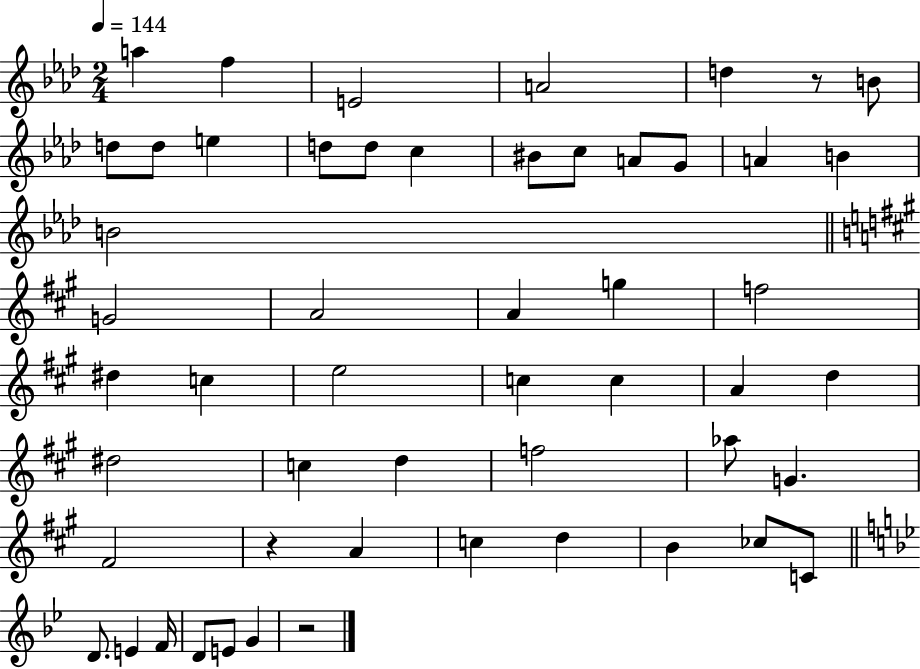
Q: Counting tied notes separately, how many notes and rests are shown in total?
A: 53